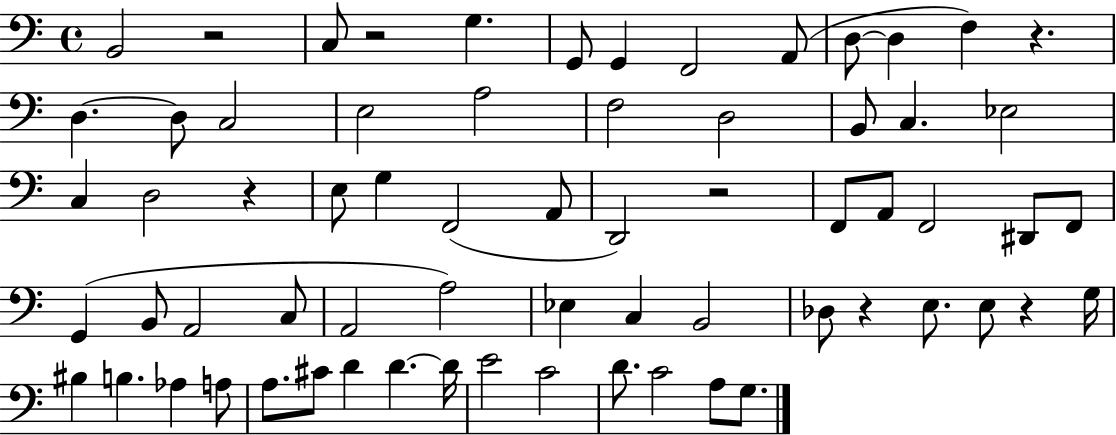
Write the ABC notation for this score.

X:1
T:
M:C
L:1/8
K:C clef=bass
B,,4 z4 | C, z4 G,3 | G,, G,,2 F,,4 (A,, | D,- D,2 F,2) z3 |
D,3- D, C,4 | E,4 A,4 | F,4 D,4 | B,, C,3 _E,4 |
C,2 D,4 z2 | E, G,2 (F,,4 A,, | D,,4) z4 | F,, A,, F,,4 ^D,, F,, |
(G,,2 B,, A,,4 C, | A,,4 A,4) | _E,2 C,2 B,,4 | _D, z2 E,3/2 E, z2 G,/2 |
^B,2 =B,3 _A,2 =A, | A,3/2 ^C D2 D3- D/2 | E4 C4 | D3/2 C4 A, G,3/2 |]